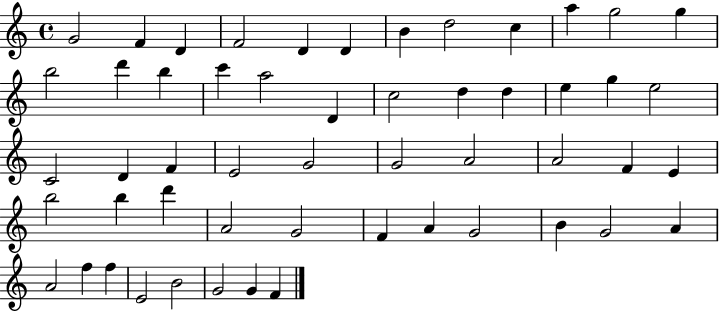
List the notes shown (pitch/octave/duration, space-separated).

G4/h F4/q D4/q F4/h D4/q D4/q B4/q D5/h C5/q A5/q G5/h G5/q B5/h D6/q B5/q C6/q A5/h D4/q C5/h D5/q D5/q E5/q G5/q E5/h C4/h D4/q F4/q E4/h G4/h G4/h A4/h A4/h F4/q E4/q B5/h B5/q D6/q A4/h G4/h F4/q A4/q G4/h B4/q G4/h A4/q A4/h F5/q F5/q E4/h B4/h G4/h G4/q F4/q